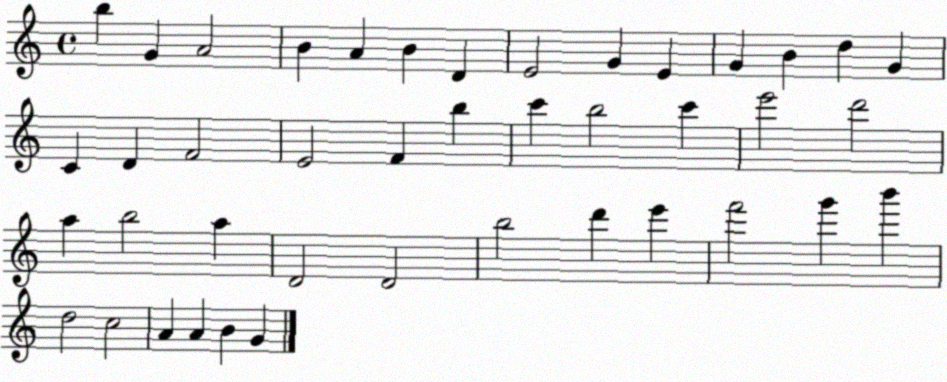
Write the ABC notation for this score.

X:1
T:
M:C
L:1/8
K:C
b2 G2 A4 | B2 A2 B2 D2 | E4 G2 E2 | G2 B2 d2 G2 |
C2 D2 F4 | E4 F2 b2 | c'2 b4 c'2 | e'4 d'4 |
a2 b4 a2 | D4 D4 | b4 d'2 e'2 | f'4 g'2 b'2 |
d4 c4 | A2 A2 B2 G2 |]